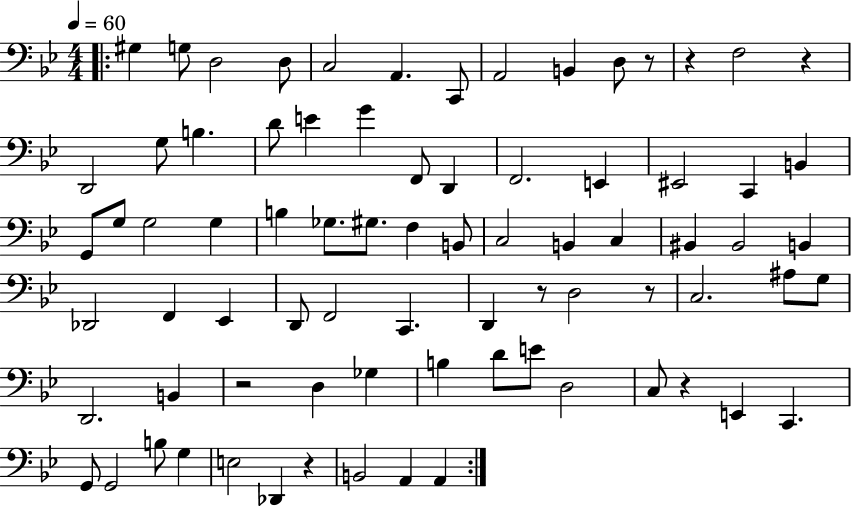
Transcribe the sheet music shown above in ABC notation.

X:1
T:
M:4/4
L:1/8
Q:1/4=60
K:Bb clef=bass
|: ^G,2 =G, D,4 D, | C,4 A,,3 C,, | A,,4 =B,,2 D, z | z2 F,4 z2 |
D,,4 G, =B,3 | D =E2 G2 F,, D,,2 | F,,6 =E,,2 | ^E,,4 C,,2 =B,,2 |
G,, G, G,4 G,2 | =B,2 _G,3/2 ^G,3/2 F,2 =B,, | C,4 =B,,2 C,2 | ^B,,2 ^B,,4 =B,,2 |
_D,,4 F,,2 E,,2 | D,, F,,4 C,,3 | D,,2 z D,4 z | C,6 ^A, G, |
D,,6 =B,,2 | z4 D,2 _G,2 | =B,2 D =E D,4 | C, z2 =E,,2 C,,3 |
G,, G,,4 =B, G,2 | =E,4 _D,,2 z2 | =B,,4 A,,2 A,,2 :|